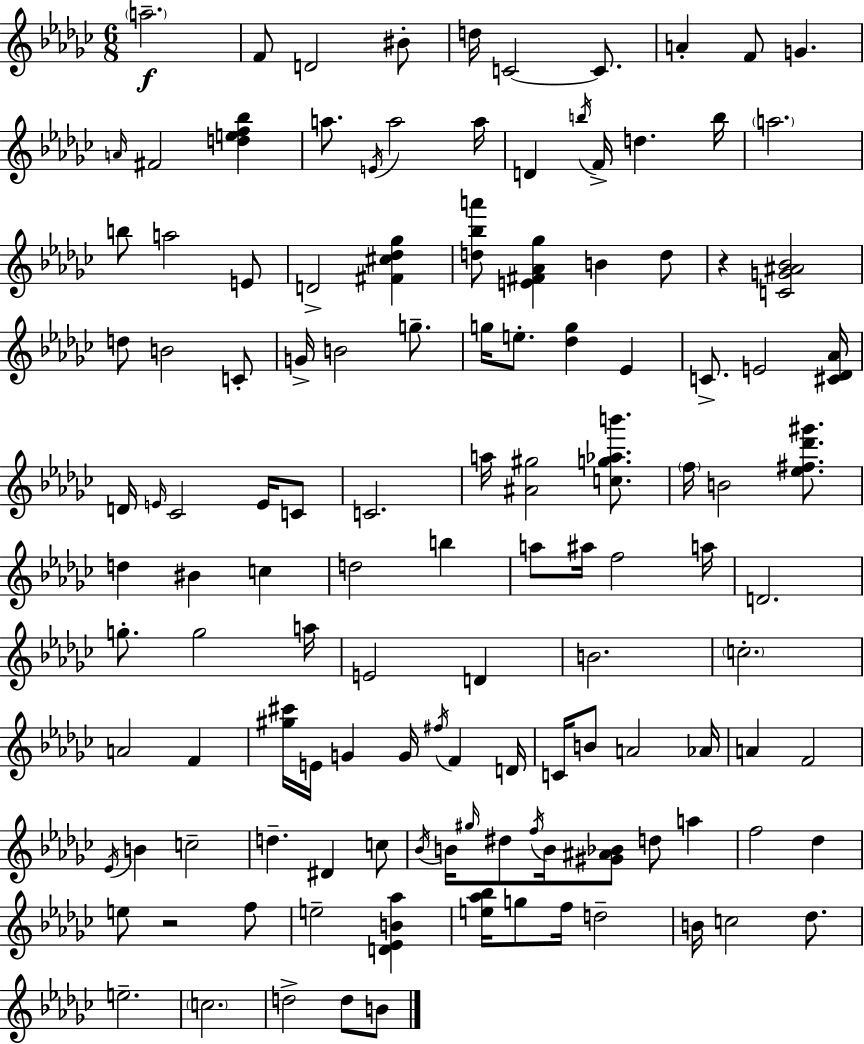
{
  \clef treble
  \numericTimeSignature
  \time 6/8
  \key ees \minor
  \parenthesize a''2.--\f | f'8 d'2 bis'8-. | d''16 c'2~ c'8. | a'4-. f'8 g'4. | \break \grace { a'16 } fis'2 <d'' e'' f'' bes''>4 | a''8. \acciaccatura { e'16 } a''2 a''16 | d'4 \acciaccatura { b''16 } f'16-> d''4. b''16 | \parenthesize a''2. | \break b''8 a''2 e'8 | d'2-> <fis' cis'' des'' ges''>4 | <d'' bes'' a'''>8 <e' fis' aes' ges''>4 b'4 d''8 | r4 <c' g' ais' bes'>2 | \break d''8 b'2 c'8-. | g'16-> b'2 g''8.-- | g''16 e''8.-. <des'' g''>4 ees'4 | c'8.-> e'2 <cis' des' aes'>16 | \break d'16 \grace { e'16 } ces'2 e'16 c'8 | c'2. | a''16 <ais' gis''>2 <c'' g'' aes'' b'''>8. | \parenthesize f''16 b'2 <ees'' fis'' des''' gis'''>8. | \break d''4 bis'4 c''4 | d''2 b''4 | a''8 ais''16 f''2 a''16 | d'2. | \break g''8.-. g''2 a''16 | e'2 d'4 | b'2. | \parenthesize c''2.-. | \break a'2 f'4 | <gis'' cis'''>16 e'16 g'4 g'16 \acciaccatura { fis''16 } f'4 d'16 | c'16 b'8 a'2 aes'16 | a'4 f'2 | \break \acciaccatura { ees'16 } b'4 c''2-- | d''4.-- dis'4 c''8 | \acciaccatura { bes'16 } b'16 \grace { gis''16 } dis''8 \acciaccatura { f''16 } b'16 <gis' ais' bes'>8 d''8 a''4 | f''2 des''4 | \break e''8 r2 f''8 | e''2-- <d' ees' b' aes''>4 | <e'' aes'' bes''>16 g''8 f''16 d''2-- | b'16 c''2 des''8. | \break e''2.-- | \parenthesize c''2. | d''2-> d''8 b'8 | \bar "|."
}